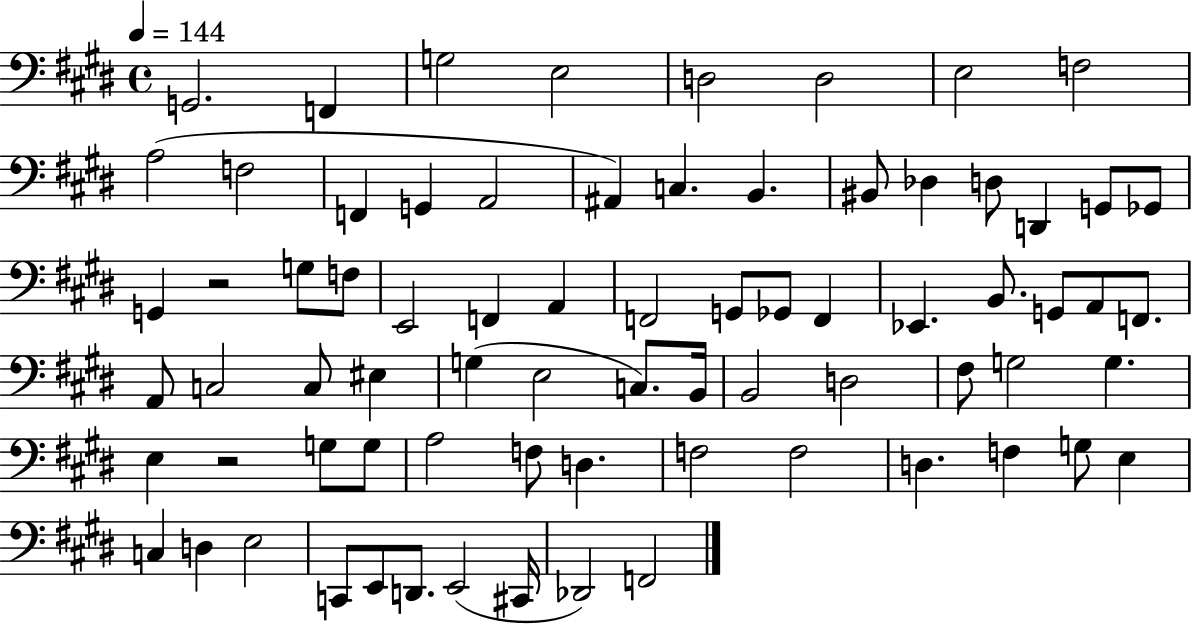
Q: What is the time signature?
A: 4/4